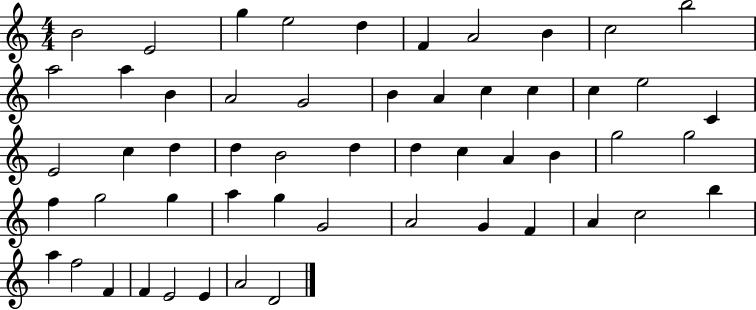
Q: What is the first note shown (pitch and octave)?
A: B4